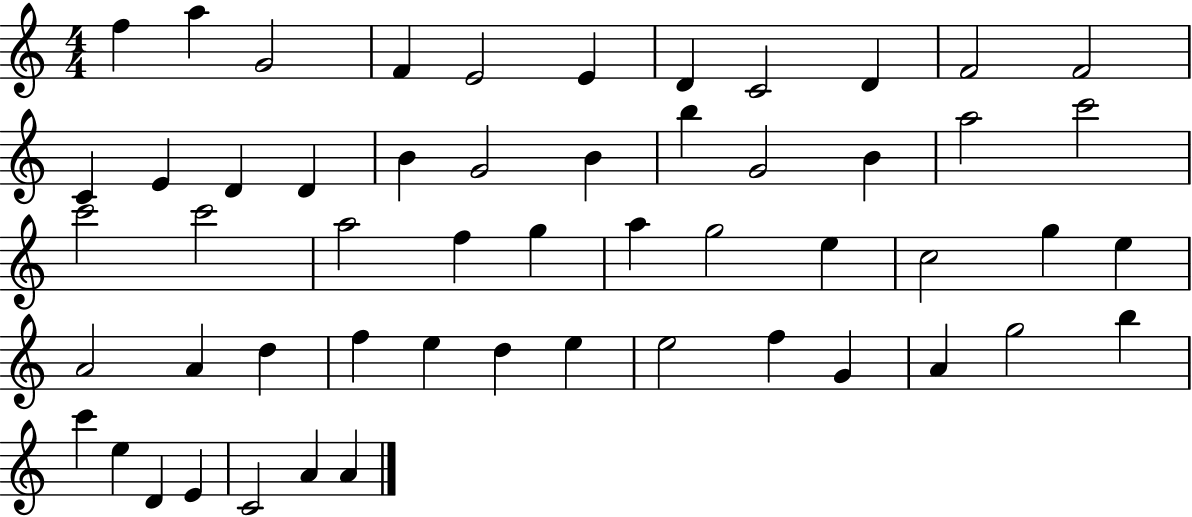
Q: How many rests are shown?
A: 0